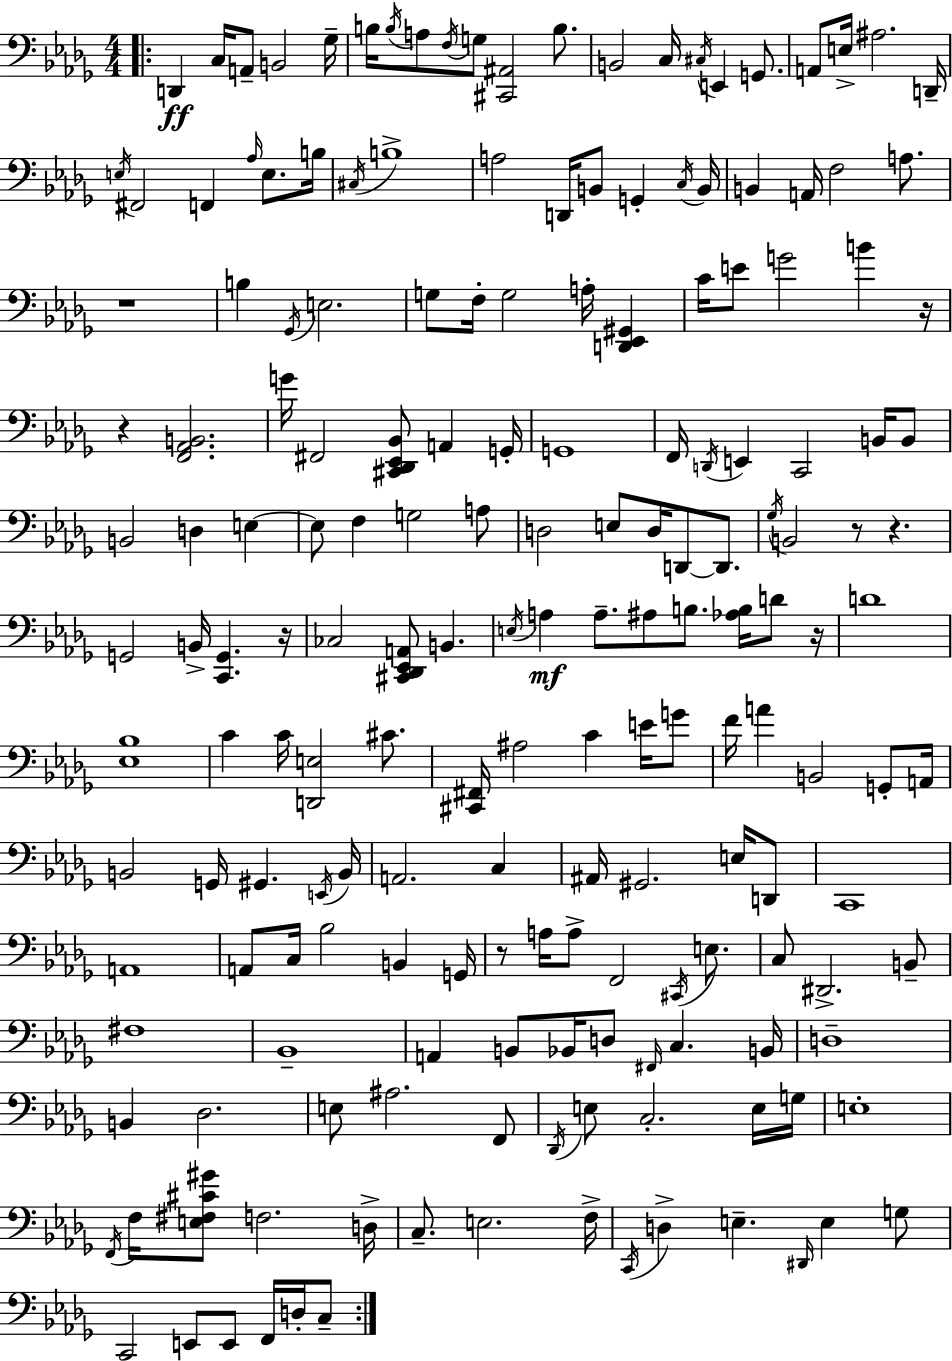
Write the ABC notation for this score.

X:1
T:
M:4/4
L:1/8
K:Bbm clef=bass
|: !ff!=D,,2 C,/2 !tenuto!=A,, =B,,4 !tenuto!G,/2 | =B,/2 {/=B,/2} =A, {/F,/2} =G, [^C,,^A,,]4 =B,3/2 | =B,,4 C,/2 {/^C,/2} =E,,2 =G,,3/2 | =A,, !accent!=E,/2 ^A,6 !tenuto!=D,,/2 |
{/=E,/2} ^F,,4 =F,,2 {A,/2} =E,3/2 =B,/2 | {/^C,/2} !accent!=B,8 | =A,4 =D,,/2 =B,, .=G,,2 {/C,/2} =B,,/2 | =B,,2 =A,,/2 F,4 =A,3/2 |
z8 | =B,2 {/G,,/2} =E,6 | =G, .F,/2 =G,4 .=A,/2 [=D,,E,,^G,,]2 | C/2 =E =G4 =B2 z/2 |
z2 [F,,A,,=B,,]6 | =G/2 ^F,,4 [^C,,D,,E,,B,,] =A,,2 .=G,,/2 | =G,,8 | F,,/2 {/=D,,/2} =E,,2 C,,4 =B,,/2 =B,, |
=B,,4 =D,2 =E,2- | =E, F,2 =G,4 =A, | =D,4 =E, =D,/2 =D,,- =D,,3/2 | {/G,/2} =B,,4 z z3 |
=G,,4 !accent!=B,,/2 [C,,=G,,]3 z/2 | _C,4 [^C,,D,,E,,=A,,] =B,,3 | {/=E,/2} !mf!=A,2 !tenuto!=A,3/2 ^A, =B,3/2 [_A,=B,]/2 =D z/2 | =D8 |
[E,B,]8 | C2 C/2 [=D,,=E,]4 ^C3/2 | [^C,,^F,,]/2 ^A,4 =C2 =E/2 =G | F/2 =A2 =B,,4 .=G,, =A,,/2 |
=B,,4 =G,,/2 ^G,,3 {/=E,,/2} =B,,/2 | =A,,6 C,2 | ^A,,/2 ^G,,6 =E,/2 =D,, | C,,8 |
=A,,8 | =A,, C,/2 B,4 =B,,2 =G,,/2 | z =A,/2 !accent!=A, F,,4 {/^C,,/2} =E,3/2 | C, !accent!^D,,6 !tenuto!=B,, |
^F,8 | !tenuto!B,,8 | =A,,2 =B,, _B,,/2 =D, {^F,,/2} C,3 =B,,/2 | !tenuto!=D,8 |
=B,,2 D,6 | =E, ^A,6 F,, | {/D,,/2} =E, .C,6 =E,/2 =G,/2 | .=E,8 |
{/F,,/2} F,/2 [=E,^F,^C^G] =F,6 !accent!=D,/2 | !tenuto!C,3/2 =E,6 !accent!F,/2 | {/C,,/2} !accent!=D,2 !tenuto!=E,3 {^D,,/2} =E,2 =G, | C,,4 =E,, =E,, F,,/2 .=D,/2 !tenuto!C, :|